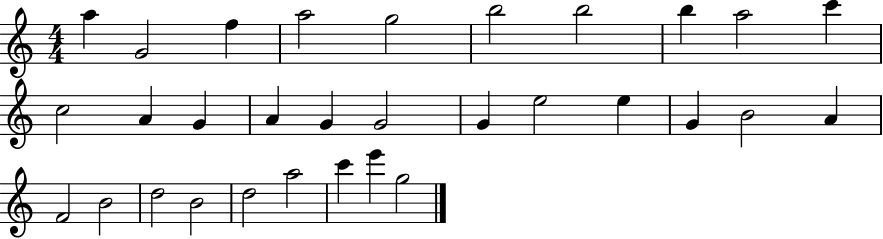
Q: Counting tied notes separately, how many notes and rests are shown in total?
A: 31